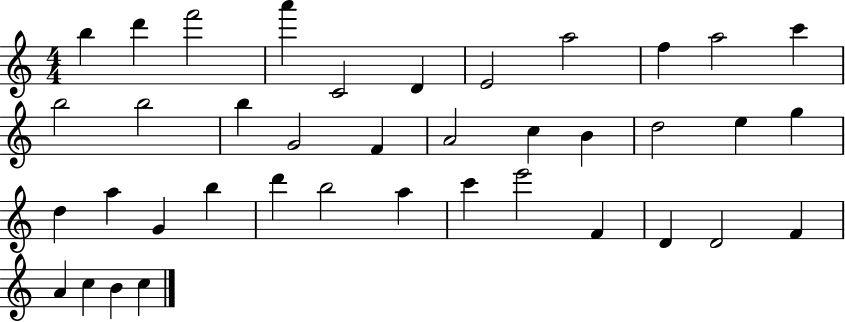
{
  \clef treble
  \numericTimeSignature
  \time 4/4
  \key c \major
  b''4 d'''4 f'''2 | a'''4 c'2 d'4 | e'2 a''2 | f''4 a''2 c'''4 | \break b''2 b''2 | b''4 g'2 f'4 | a'2 c''4 b'4 | d''2 e''4 g''4 | \break d''4 a''4 g'4 b''4 | d'''4 b''2 a''4 | c'''4 e'''2 f'4 | d'4 d'2 f'4 | \break a'4 c''4 b'4 c''4 | \bar "|."
}